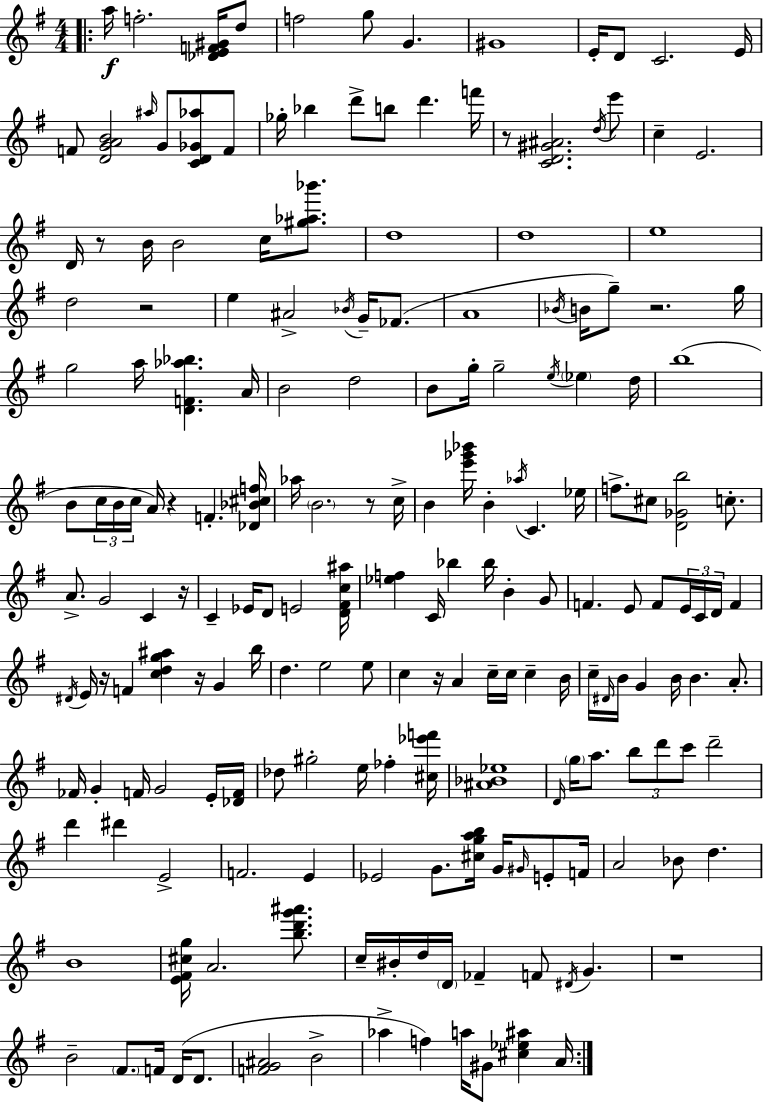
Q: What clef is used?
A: treble